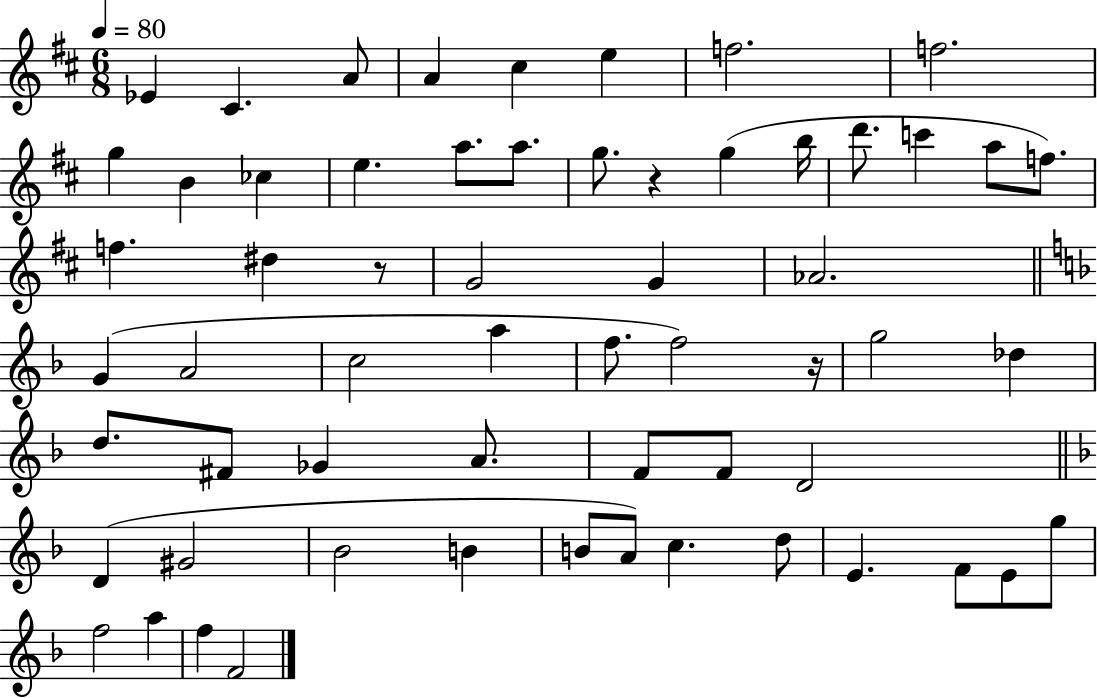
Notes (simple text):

Eb4/q C#4/q. A4/e A4/q C#5/q E5/q F5/h. F5/h. G5/q B4/q Cb5/q E5/q. A5/e. A5/e. G5/e. R/q G5/q B5/s D6/e. C6/q A5/e F5/e. F5/q. D#5/q R/e G4/h G4/q Ab4/h. G4/q A4/h C5/h A5/q F5/e. F5/h R/s G5/h Db5/q D5/e. F#4/e Gb4/q A4/e. F4/e F4/e D4/h D4/q G#4/h Bb4/h B4/q B4/e A4/e C5/q. D5/e E4/q. F4/e E4/e G5/e F5/h A5/q F5/q F4/h